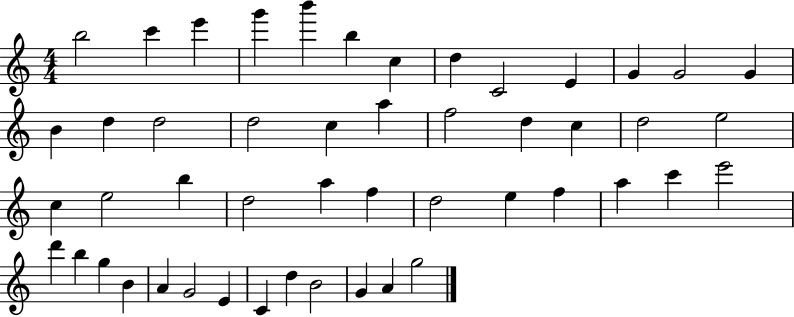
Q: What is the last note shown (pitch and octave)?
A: G5